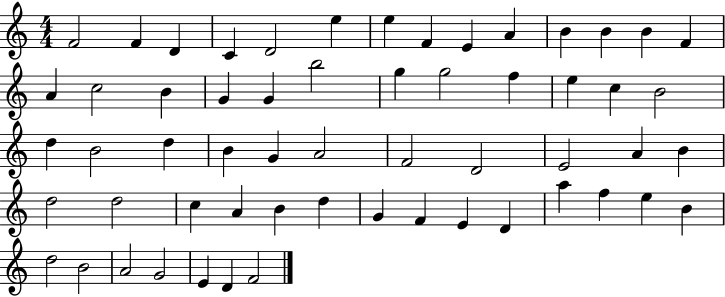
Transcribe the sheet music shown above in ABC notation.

X:1
T:
M:4/4
L:1/8
K:C
F4 F2 D2 | C2 D4 e2 | e2 F2 E2 A2 | B2 B2 B2 F2 |
A2 c4 B2 | G2 G2 b4 | g2 g4 f2 | e2 c2 B4 |
d2 B4 d2 | B2 G2 A4 | F4 D4 | E4 A2 B2 |
d4 d4 | c2 A2 B2 d2 | G2 F2 E2 D2 | a2 f2 e2 B2 |
d4 B4 | A4 G4 | E2 D2 F4 |]